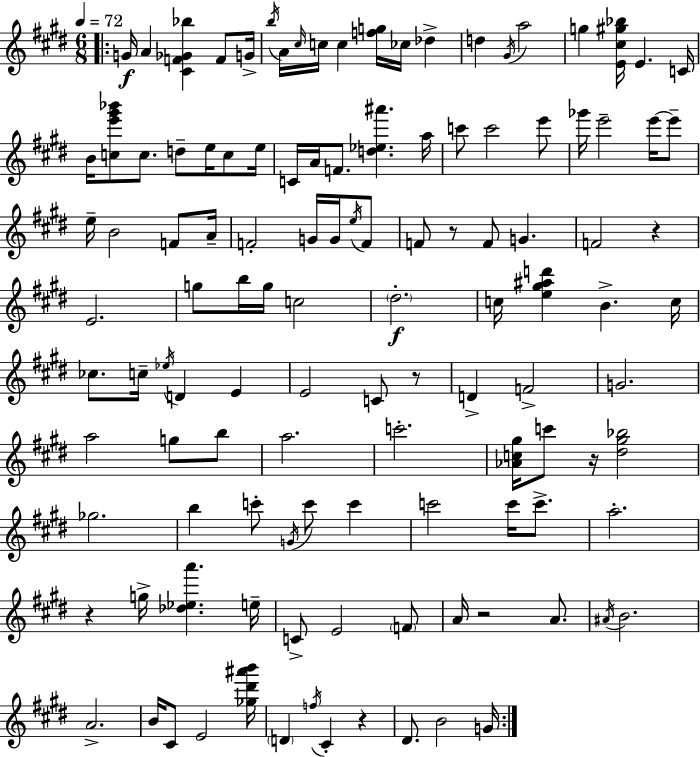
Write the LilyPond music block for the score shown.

{
  \clef treble
  \numericTimeSignature
  \time 6/8
  \key e \major
  \tempo 4 = 72
  \repeat volta 2 { \bar ".|:" g'16\f a'4 <cis' f' ges' bes''>4 f'8 g'16-> | \acciaccatura { b''16 } a'16 \grace { cis''16 } c''16 c''4 <f'' g''>16 ces''16 des''4-> | d''4 \acciaccatura { gis'16 } a''2 | g''4 <e' cis'' gis'' bes''>16 e'4. c'16 | \break b'16 <c'' e''' gis''' bes'''>8 c''8. d''8-- e''16 c''8 e''16 | c'16 a'16 f'8. <d'' ees'' ais'''>4. a''16 | c'''8 c'''2 e'''8 | ges'''16 e'''2-- e'''16~ e'''8-- | \break e''16-- b'2 f'8 a'16-- | f'2-. g'16 g'16 \acciaccatura { e''16 } f'8 | f'8 r8 f'8 g'4. | f'2 r4 | \break e'2. | g''8 b''16 g''16 c''2 | \parenthesize dis''2.-.\f | c''16 <e'' gis'' ais'' d'''>4 b'4.-> c''16 | \break ces''8. c''16-- \acciaccatura { ees''16 } d'4 e'4 | e'2 c'8 r8 | d'4-> f'2-> | g'2. | \break a''2 g''8 b''8 | a''2. | c'''2.-. | <aes' c'' gis''>16 c'''8 r16 <dis'' gis'' bes''>2 | \break ges''2. | b''4 c'''8-. \acciaccatura { g'16 } c'''8 c'''4 | c'''2 c'''16 c'''8.-> | a''2.-. | \break r4 g''16-> <des'' ees'' a'''>4. e''16-- | c'8-> e'2 \parenthesize f'8 | a'16 r2 a'8. | \acciaccatura { ais'16 } b'2. | \break a'2.-> | b'16 cis'8 e'2 <ges'' dis''' ais''' b'''>16 | \parenthesize d'4 \acciaccatura { f''16 } cis'4-. r4 | dis'8. b'2 g'16 | \break }
}